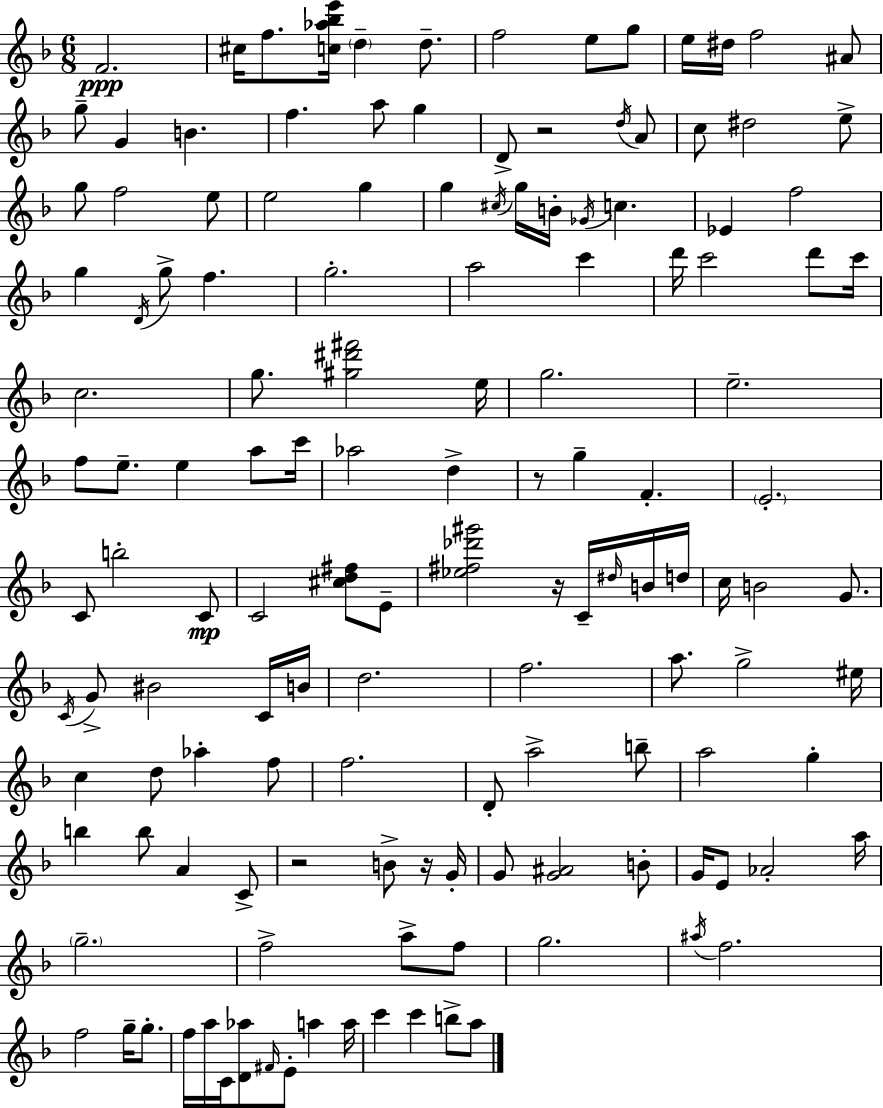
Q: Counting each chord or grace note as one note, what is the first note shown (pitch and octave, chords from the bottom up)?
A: F4